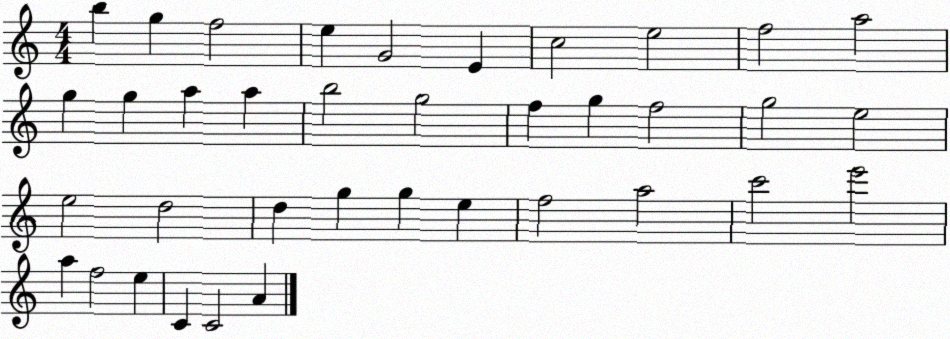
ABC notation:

X:1
T:
M:4/4
L:1/8
K:C
b2 g2 f4 | e2 G4 E2 | c4 e4 | f4 a4 |
g2 g2 a2 a2 | b4 g4 | f2 g2 f4 | g4 e4 |
e4 d4 | d2 g2 g2 e2 | f4 a4 | c'4 e'4 |
a2 f4 e2 | C2 C4 A2 |]